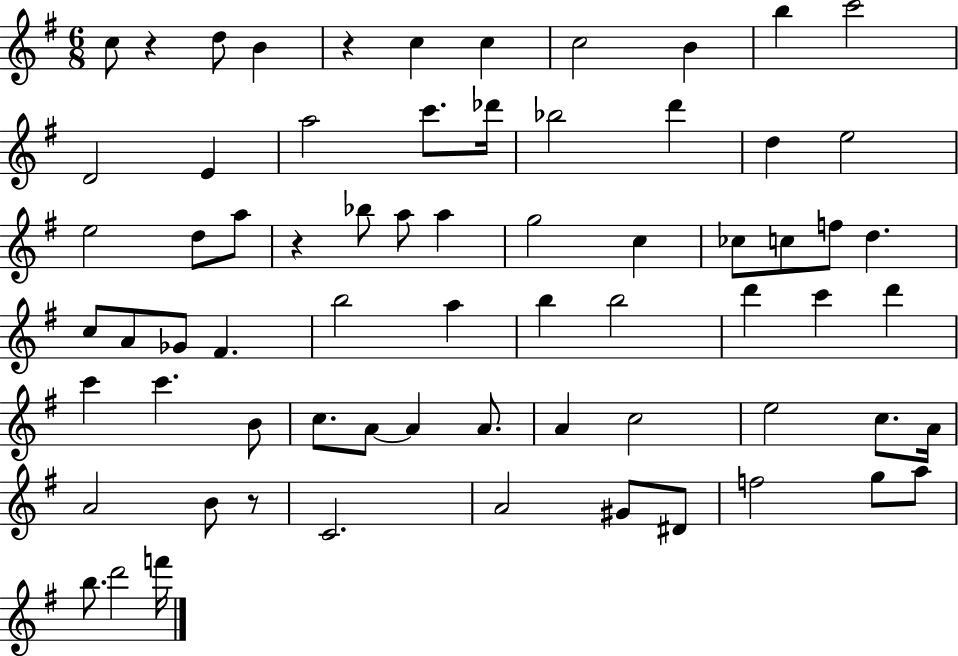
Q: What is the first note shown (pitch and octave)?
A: C5